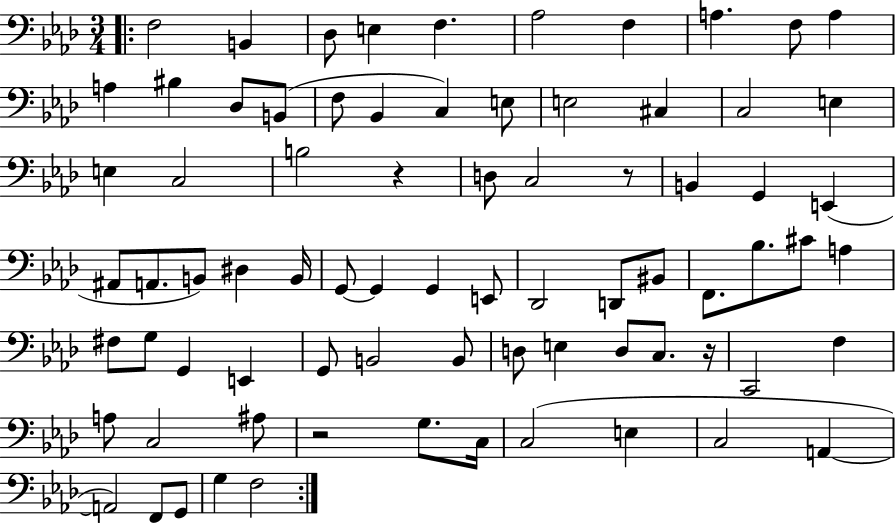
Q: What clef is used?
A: bass